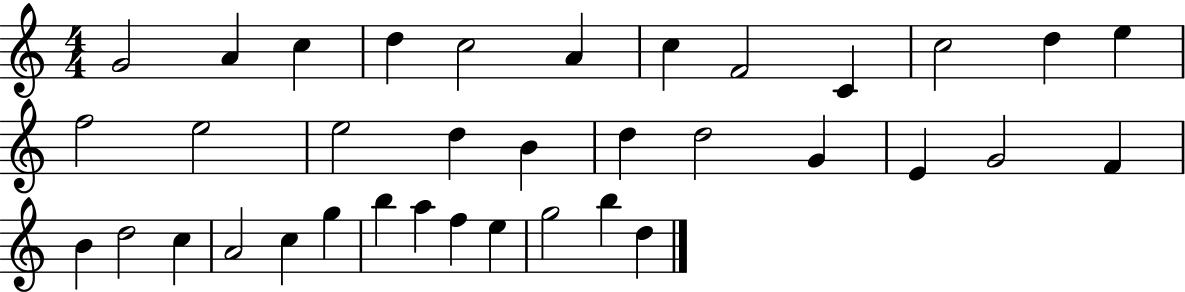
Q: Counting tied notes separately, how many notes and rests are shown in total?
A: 36